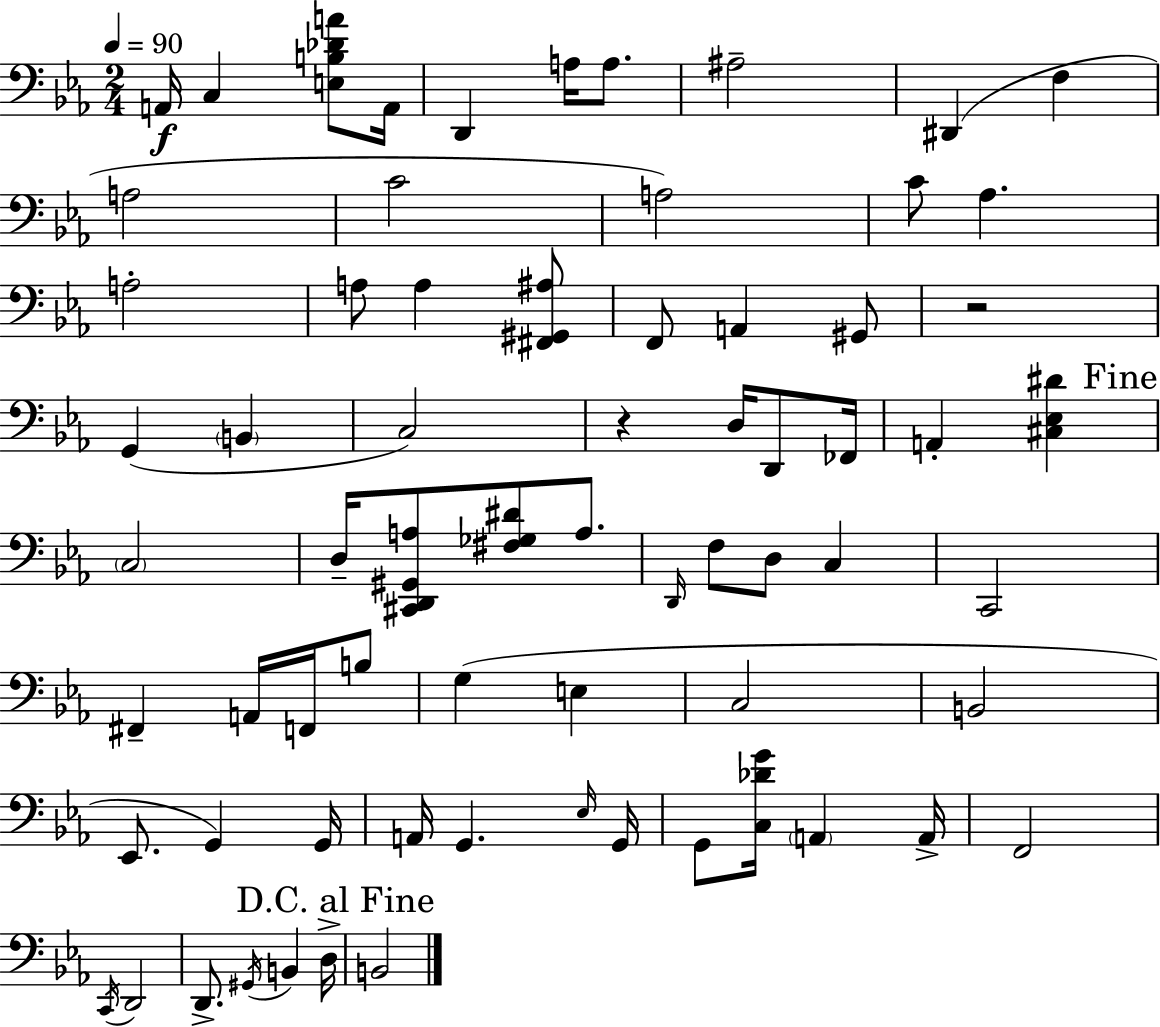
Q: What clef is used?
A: bass